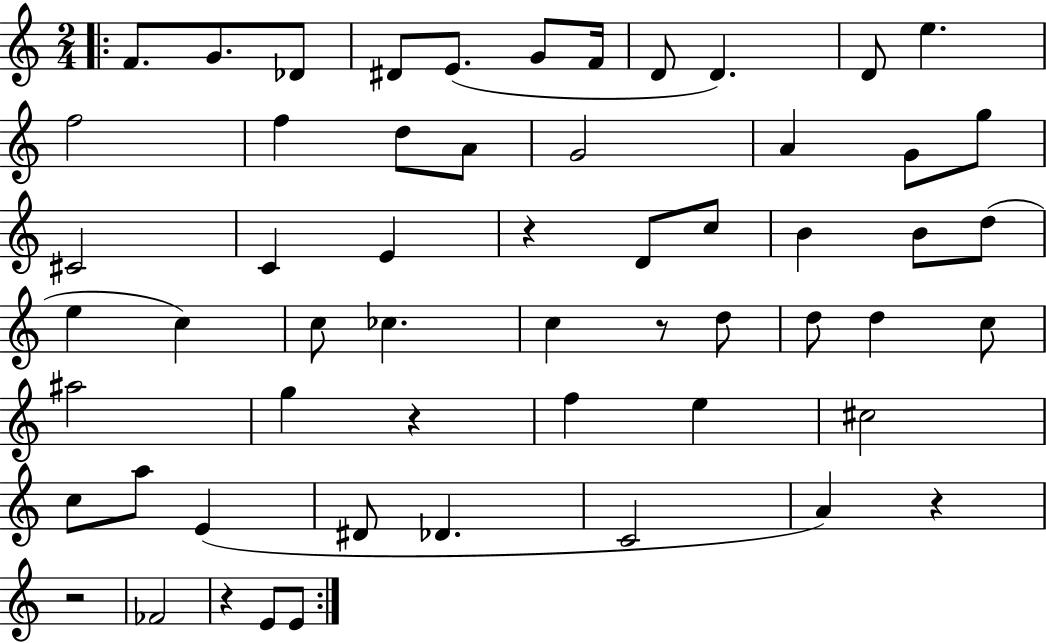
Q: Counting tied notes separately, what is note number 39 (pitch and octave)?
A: F5